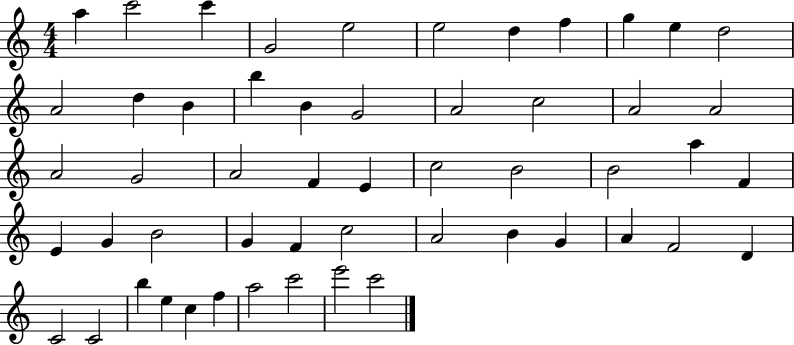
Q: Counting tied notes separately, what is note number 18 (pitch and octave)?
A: A4